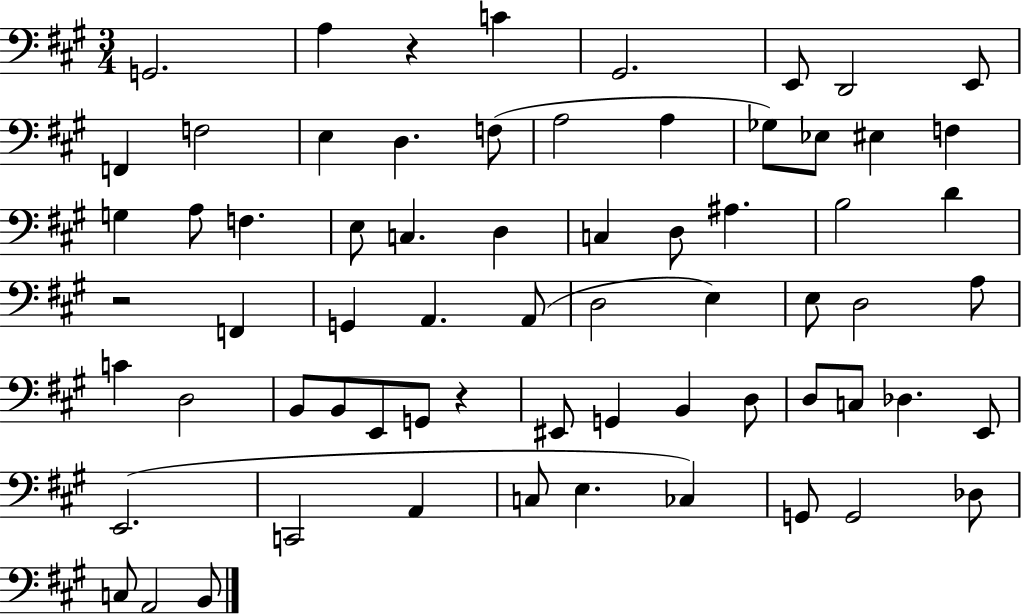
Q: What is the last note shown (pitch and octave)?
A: B2